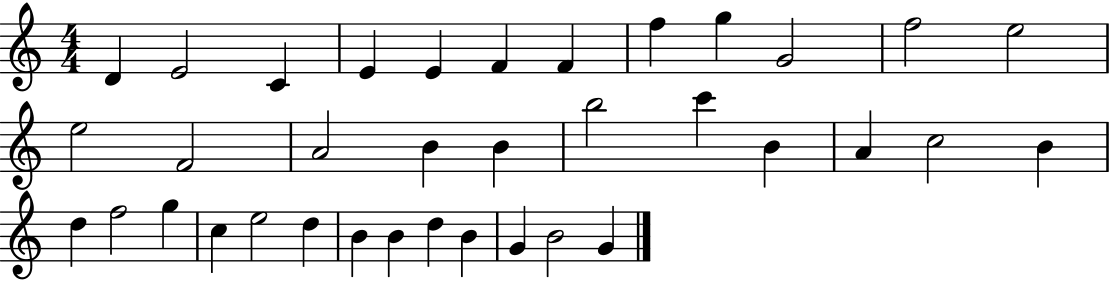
X:1
T:
M:4/4
L:1/8
K:C
D2 E4 C2 | E2 E2 F2 F2 | f2 g2 G4 | f4 e4 |
e4 F4 | A4 B2 B2 | b4 c'2 B2 | A2 c4 B2 |
d2 f4 g2 | c2 e4 d2 | B2 B2 d2 B2 | G2 B4 G2 |]